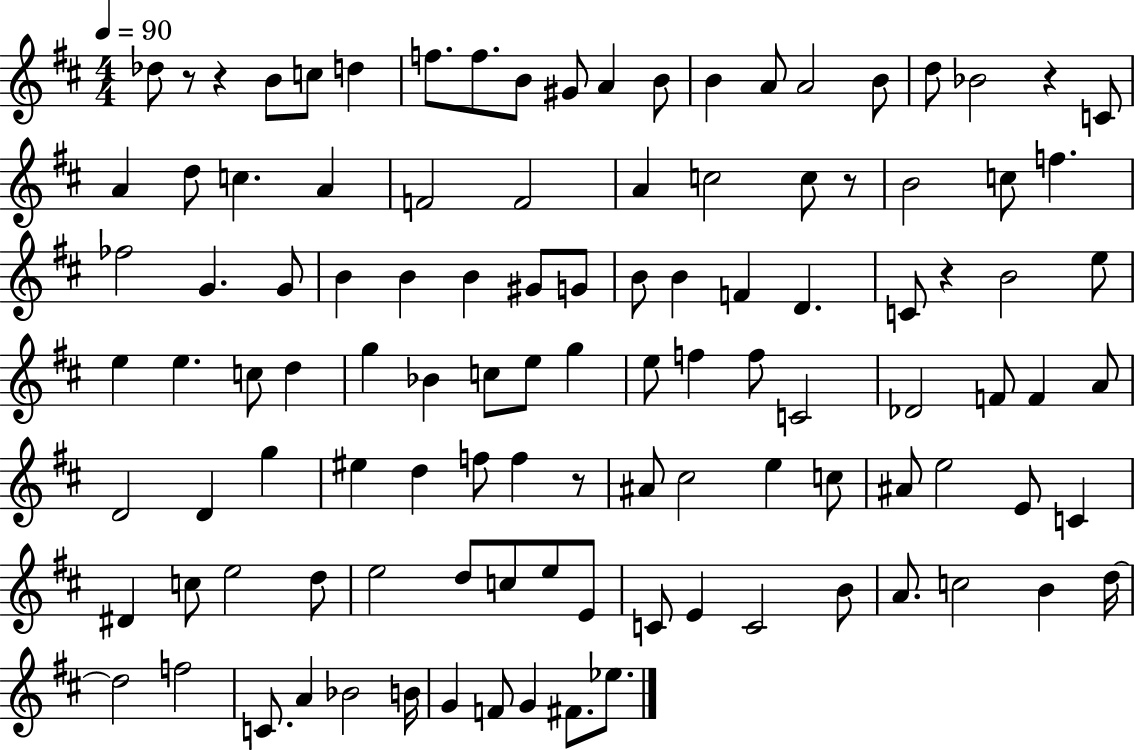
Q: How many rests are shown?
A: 6